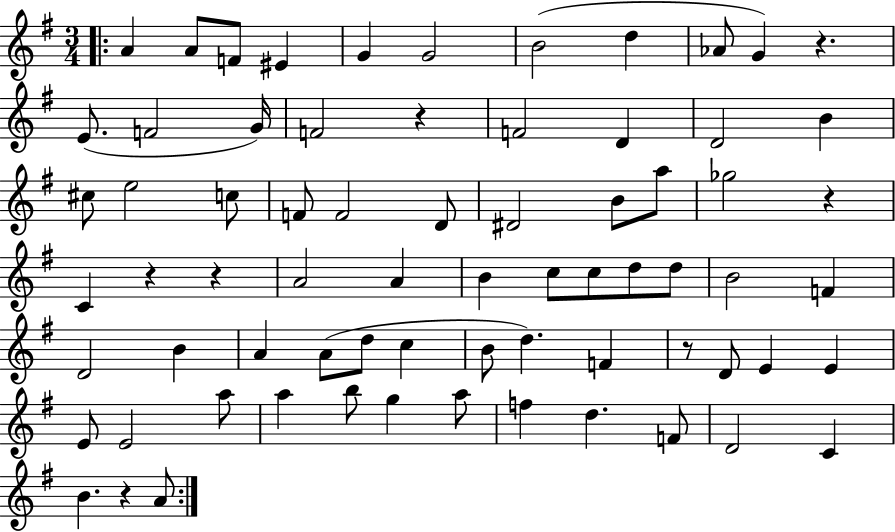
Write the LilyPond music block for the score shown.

{
  \clef treble
  \numericTimeSignature
  \time 3/4
  \key g \major
  \repeat volta 2 { \bar ".|:" a'4 a'8 f'8 eis'4 | g'4 g'2 | b'2( d''4 | aes'8 g'4) r4. | \break e'8.( f'2 g'16) | f'2 r4 | f'2 d'4 | d'2 b'4 | \break cis''8 e''2 c''8 | f'8 f'2 d'8 | dis'2 b'8 a''8 | ges''2 r4 | \break c'4 r4 r4 | a'2 a'4 | b'4 c''8 c''8 d''8 d''8 | b'2 f'4 | \break d'2 b'4 | a'4 a'8( d''8 c''4 | b'8 d''4.) f'4 | r8 d'8 e'4 e'4 | \break e'8 e'2 a''8 | a''4 b''8 g''4 a''8 | f''4 d''4. f'8 | d'2 c'4 | \break b'4. r4 a'8 | }
}